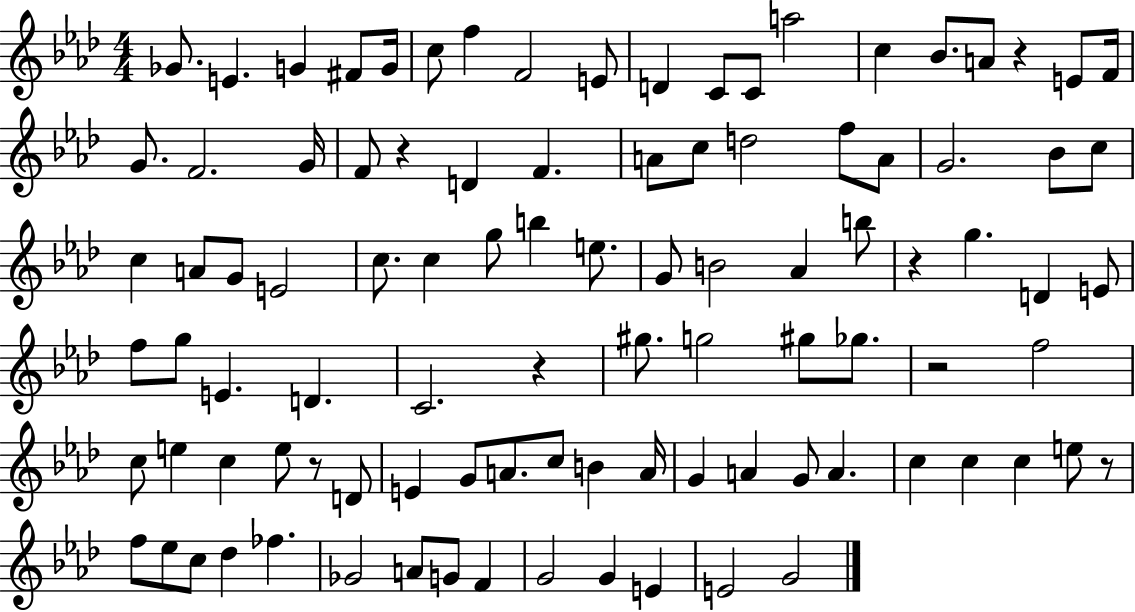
{
  \clef treble
  \numericTimeSignature
  \time 4/4
  \key aes \major
  ges'8. e'4. g'4 fis'8 g'16 | c''8 f''4 f'2 e'8 | d'4 c'8 c'8 a''2 | c''4 bes'8. a'8 r4 e'8 f'16 | \break g'8. f'2. g'16 | f'8 r4 d'4 f'4. | a'8 c''8 d''2 f''8 a'8 | g'2. bes'8 c''8 | \break c''4 a'8 g'8 e'2 | c''8. c''4 g''8 b''4 e''8. | g'8 b'2 aes'4 b''8 | r4 g''4. d'4 e'8 | \break f''8 g''8 e'4. d'4. | c'2. r4 | gis''8. g''2 gis''8 ges''8. | r2 f''2 | \break c''8 e''4 c''4 e''8 r8 d'8 | e'4 g'8 a'8. c''8 b'4 a'16 | g'4 a'4 g'8 a'4. | c''4 c''4 c''4 e''8 r8 | \break f''8 ees''8 c''8 des''4 fes''4. | ges'2 a'8 g'8 f'4 | g'2 g'4 e'4 | e'2 g'2 | \break \bar "|."
}